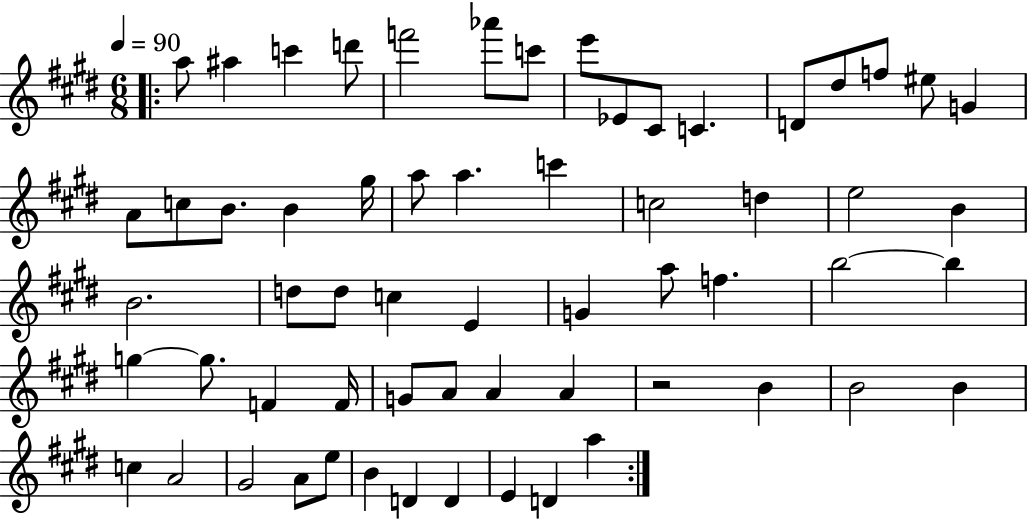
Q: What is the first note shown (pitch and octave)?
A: A5